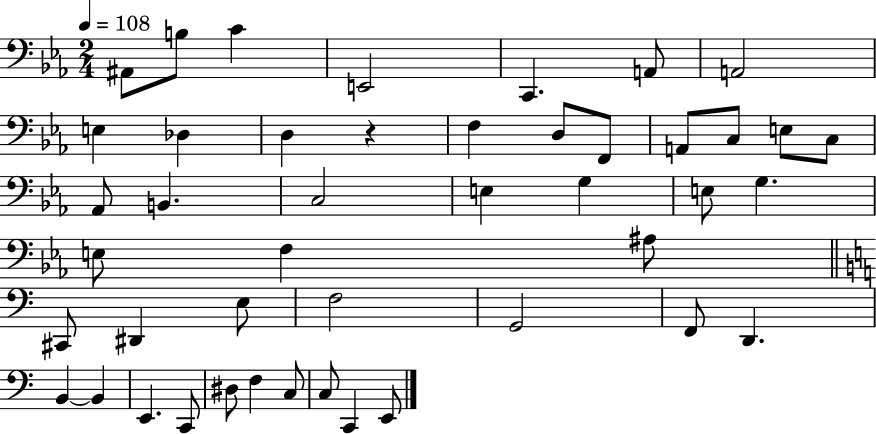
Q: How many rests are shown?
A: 1